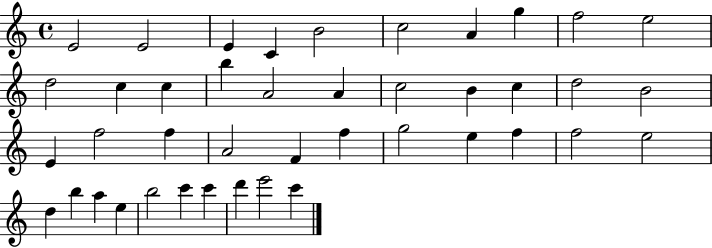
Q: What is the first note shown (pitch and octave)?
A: E4